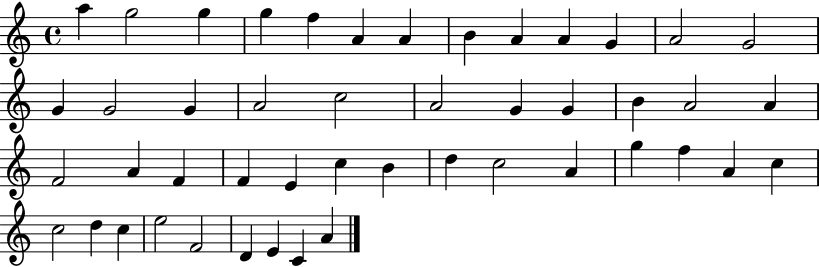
{
  \clef treble
  \time 4/4
  \defaultTimeSignature
  \key c \major
  a''4 g''2 g''4 | g''4 f''4 a'4 a'4 | b'4 a'4 a'4 g'4 | a'2 g'2 | \break g'4 g'2 g'4 | a'2 c''2 | a'2 g'4 g'4 | b'4 a'2 a'4 | \break f'2 a'4 f'4 | f'4 e'4 c''4 b'4 | d''4 c''2 a'4 | g''4 f''4 a'4 c''4 | \break c''2 d''4 c''4 | e''2 f'2 | d'4 e'4 c'4 a'4 | \bar "|."
}